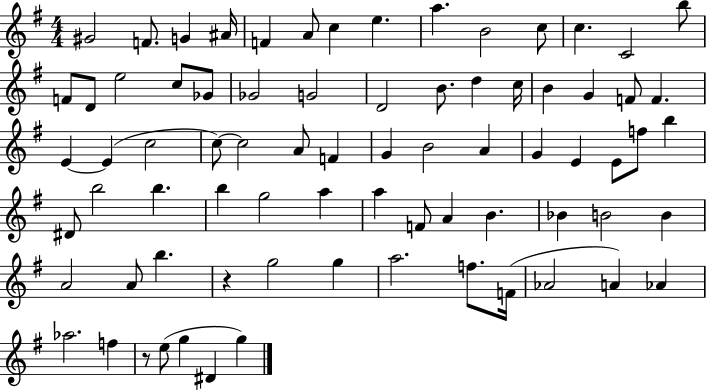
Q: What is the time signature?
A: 4/4